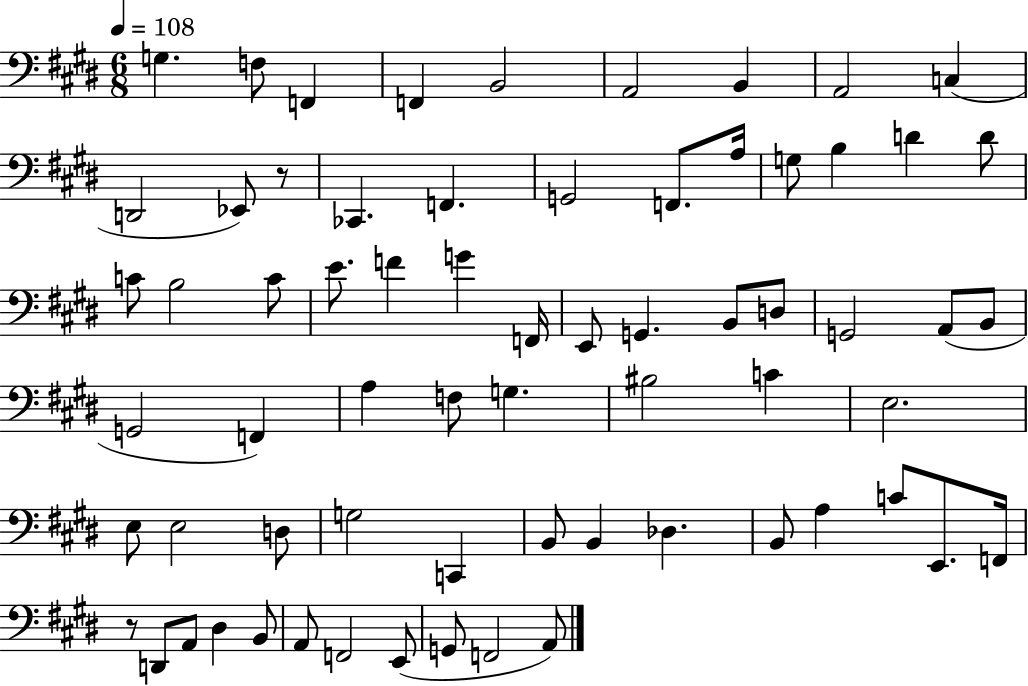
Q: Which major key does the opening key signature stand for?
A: E major